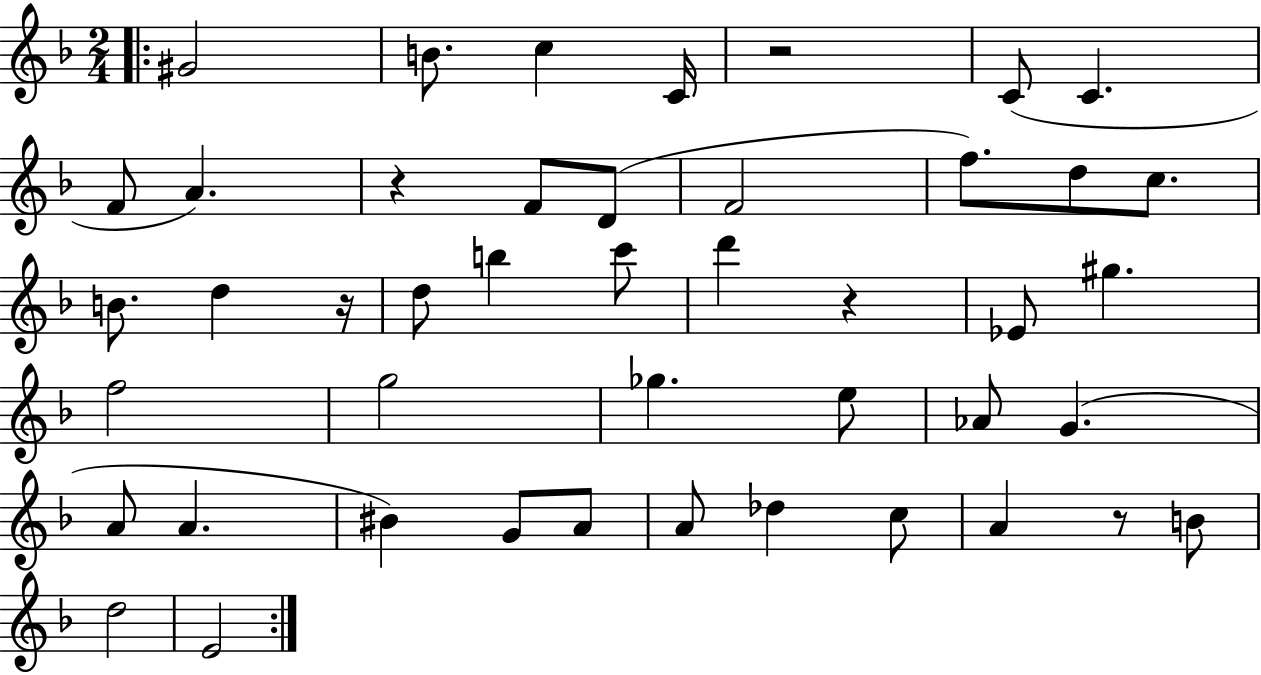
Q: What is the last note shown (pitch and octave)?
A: E4